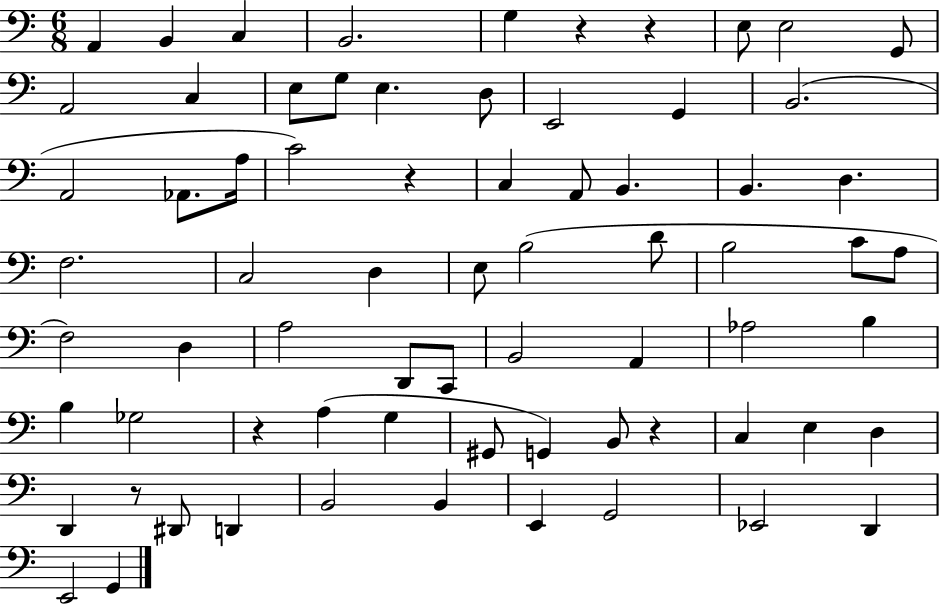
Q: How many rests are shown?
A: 6